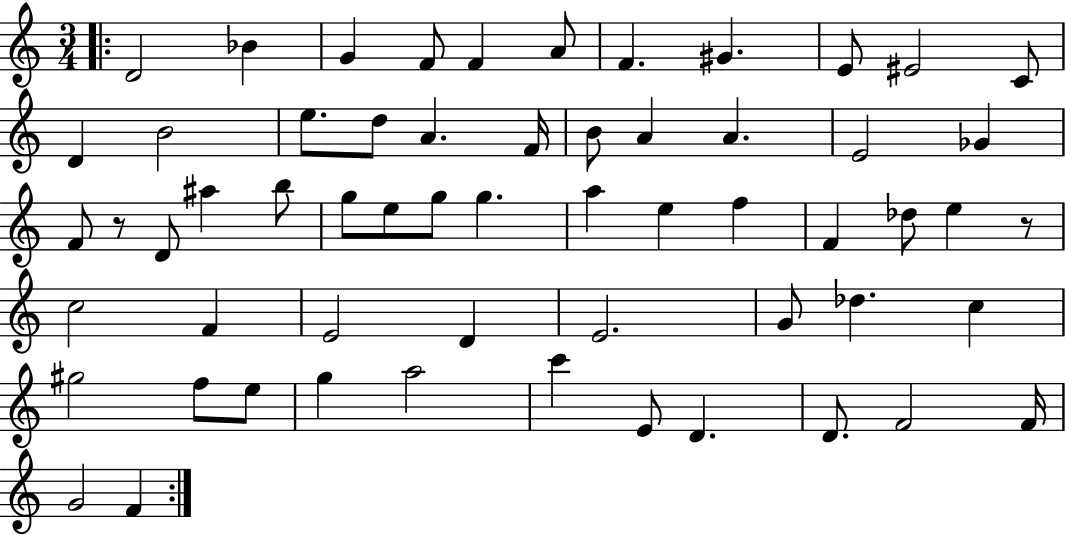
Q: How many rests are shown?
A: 2